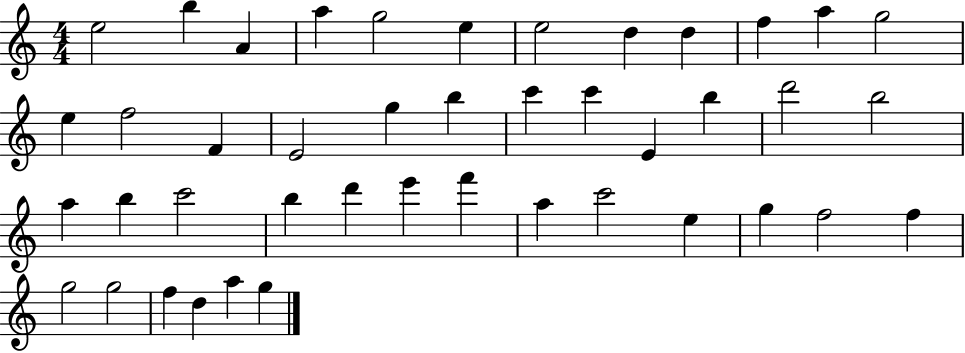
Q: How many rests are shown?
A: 0